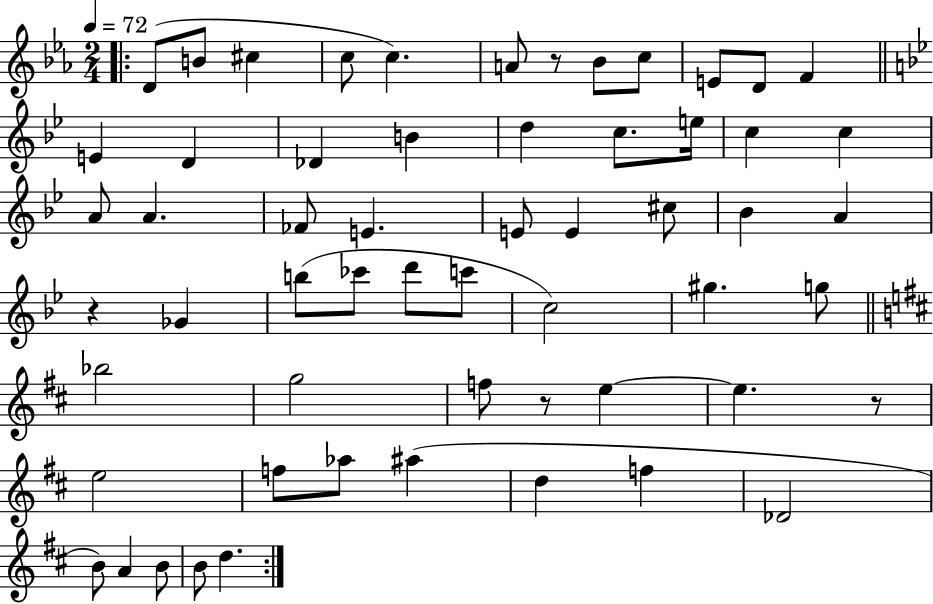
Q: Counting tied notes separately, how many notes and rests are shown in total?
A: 58